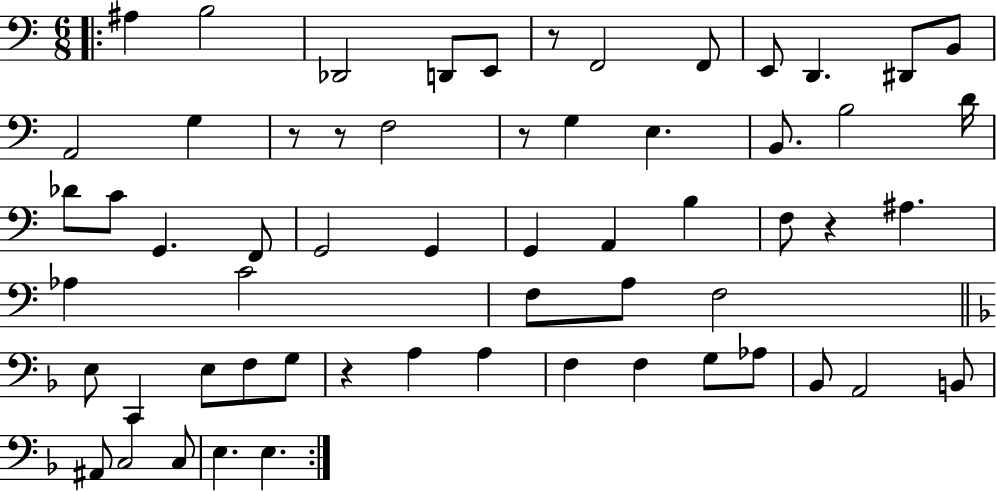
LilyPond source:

{
  \clef bass
  \numericTimeSignature
  \time 6/8
  \key c \major
  \repeat volta 2 { \bar ".|:" ais4 b2 | des,2 d,8 e,8 | r8 f,2 f,8 | e,8 d,4. dis,8 b,8 | \break a,2 g4 | r8 r8 f2 | r8 g4 e4. | b,8. b2 d'16 | \break des'8 c'8 g,4. f,8 | g,2 g,4 | g,4 a,4 b4 | f8 r4 ais4. | \break aes4 c'2 | f8 a8 f2 | \bar "||" \break \key d \minor e8 c,4 e8 f8 g8 | r4 a4 a4 | f4 f4 g8 aes8 | bes,8 a,2 b,8 | \break ais,8 c2 c8 | e4. e4. | }
}